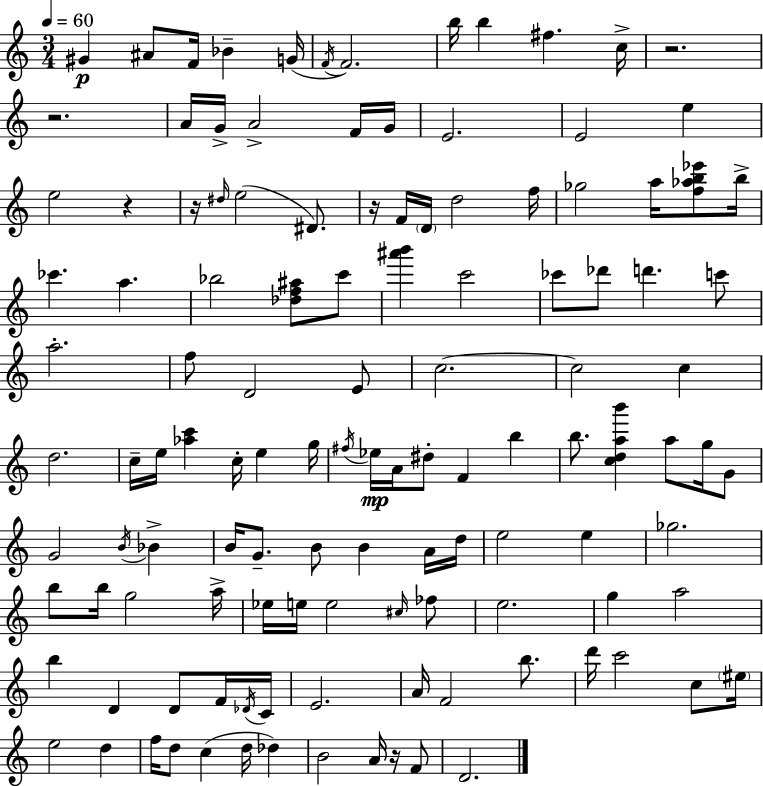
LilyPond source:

{
  \clef treble
  \numericTimeSignature
  \time 3/4
  \key c \major
  \tempo 4 = 60
  gis'4\p ais'8 f'16 bes'4-- g'16( | \acciaccatura { f'16 } f'2.) | b''16 b''4 fis''4. c''16-> | r2. | \break r2. | a'16 g'16-> a'2-> f'16 g'16 | e'2. | e'2 e''4 | \break e''2 r4 | r16 \grace { dis''16 }( e''2 dis'8.) | r16 f'16 \parenthesize d'16 d''2 f''16 | ges''2 a''16 <f'' aes'' b'' ees'''>8 b''16-> | \break ces'''4. a''4. | bes''2 <des'' f'' ais''>8 c'''8 | <ais''' b'''>4 c'''2 | ces'''8 des'''8 d'''4. c'''8 | \break a''2.-. | f''8 d'2 e'8 | c''2.~ | c''2 c''4 | \break d''2. | c''16-- e''16 <aes'' c'''>4 c''16-. e''4 g''16 | \acciaccatura { fis''16 }\mp ees''16 a'16 dis''8-. f'4 b''4 | b''8. <c'' d'' a'' b'''>4 a''8 g''16 g'8 | \break g'2 \acciaccatura { b'16 } bes'4-> | b'16 g'8.-- b'8 b'4 a'16 d''16 | e''2 e''4 | ges''2. | \break b''8 b''16 g''2 a''16-> | ees''16 e''16 e''2 \grace { cis''16 } fes''8 | e''2. | g''4 a''2 | \break b''4 d'4 d'8 f'16 \acciaccatura { des'16 } c'16 | e'2. | a'16 f'2 b''8. | d'''16 c'''2 c''8 \parenthesize eis''16 | \break e''2 d''4 | f''16 d''8 c''4( d''16 des''4) | b'2 a'16 r16 f'8 | d'2. | \break \bar "|."
}